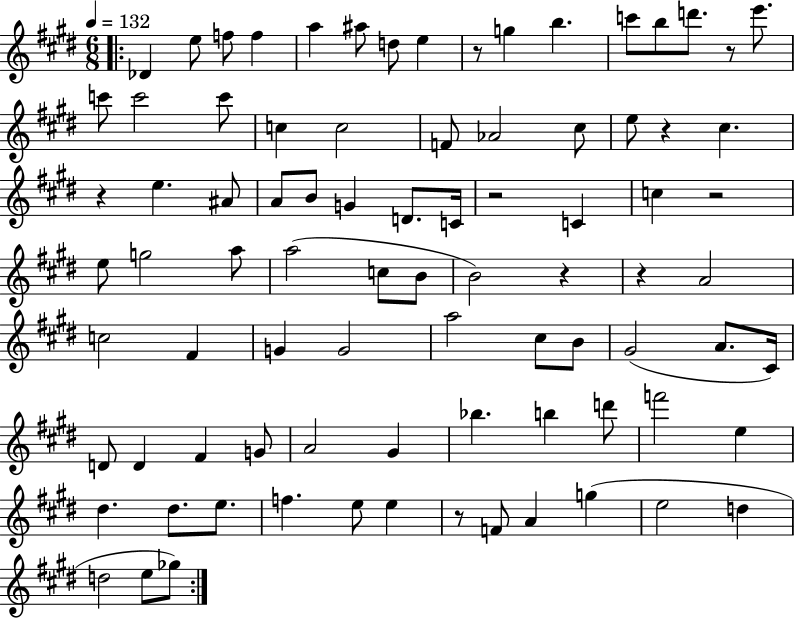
{
  \clef treble
  \numericTimeSignature
  \time 6/8
  \key e \major
  \tempo 4 = 132
  \repeat volta 2 { \bar ".|:" des'4 e''8 f''8 f''4 | a''4 ais''8 d''8 e''4 | r8 g''4 b''4. | c'''8 b''8 d'''8. r8 e'''8. | \break c'''8 c'''2 c'''8 | c''4 c''2 | f'8 aes'2 cis''8 | e''8 r4 cis''4. | \break r4 e''4. ais'8 | a'8 b'8 g'4 d'8. c'16 | r2 c'4 | c''4 r2 | \break e''8 g''2 a''8 | a''2( c''8 b'8 | b'2) r4 | r4 a'2 | \break c''2 fis'4 | g'4 g'2 | a''2 cis''8 b'8 | gis'2( a'8. cis'16) | \break d'8 d'4 fis'4 g'8 | a'2 gis'4 | bes''4. b''4 d'''8 | f'''2 e''4 | \break dis''4. dis''8. e''8. | f''4. e''8 e''4 | r8 f'8 a'4 g''4( | e''2 d''4 | \break d''2 e''8 ges''8) | }
}